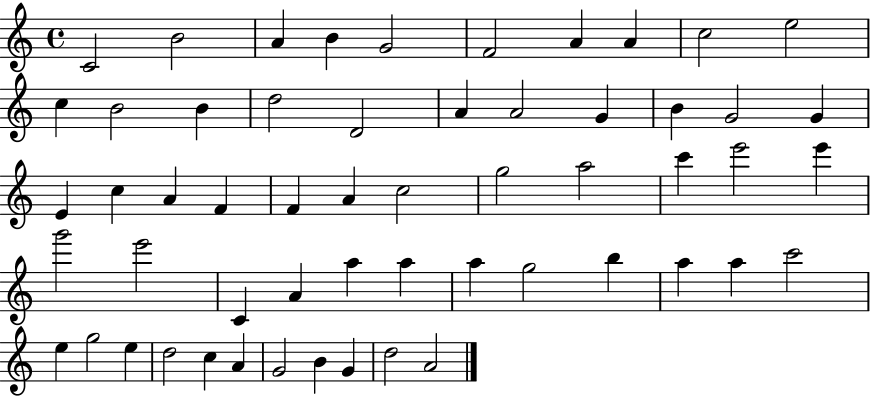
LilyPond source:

{
  \clef treble
  \time 4/4
  \defaultTimeSignature
  \key c \major
  c'2 b'2 | a'4 b'4 g'2 | f'2 a'4 a'4 | c''2 e''2 | \break c''4 b'2 b'4 | d''2 d'2 | a'4 a'2 g'4 | b'4 g'2 g'4 | \break e'4 c''4 a'4 f'4 | f'4 a'4 c''2 | g''2 a''2 | c'''4 e'''2 e'''4 | \break g'''2 e'''2 | c'4 a'4 a''4 a''4 | a''4 g''2 b''4 | a''4 a''4 c'''2 | \break e''4 g''2 e''4 | d''2 c''4 a'4 | g'2 b'4 g'4 | d''2 a'2 | \break \bar "|."
}